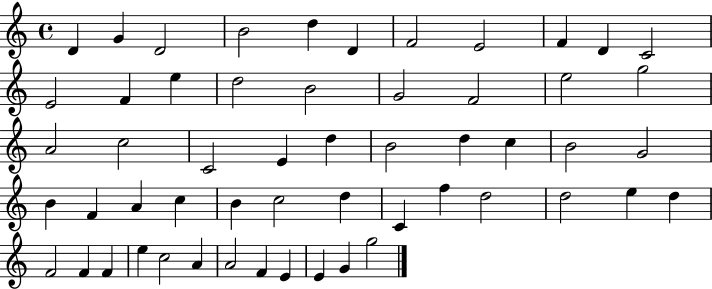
X:1
T:
M:C
L:1/8
K:C
D2 G2 D4 | B4 d2 D2 | F4 E4 | F2 D2 C4 |
E4 F2 e2 | d4 B4 | G4 F4 | e4 g4 |
A4 c4 | C4 E2 d2 | B4 d2 c2 | B4 G4 |
B2 F2 A2 c2 | B2 c4 d2 | C2 f2 d4 | d4 e2 d2 |
F4 F2 F2 | e2 c4 A2 | A4 F2 E2 | E2 G2 g4 |]